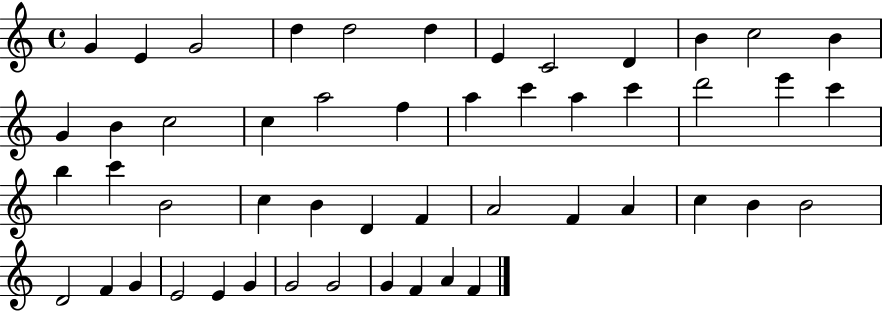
{
  \clef treble
  \time 4/4
  \defaultTimeSignature
  \key c \major
  g'4 e'4 g'2 | d''4 d''2 d''4 | e'4 c'2 d'4 | b'4 c''2 b'4 | \break g'4 b'4 c''2 | c''4 a''2 f''4 | a''4 c'''4 a''4 c'''4 | d'''2 e'''4 c'''4 | \break b''4 c'''4 b'2 | c''4 b'4 d'4 f'4 | a'2 f'4 a'4 | c''4 b'4 b'2 | \break d'2 f'4 g'4 | e'2 e'4 g'4 | g'2 g'2 | g'4 f'4 a'4 f'4 | \break \bar "|."
}